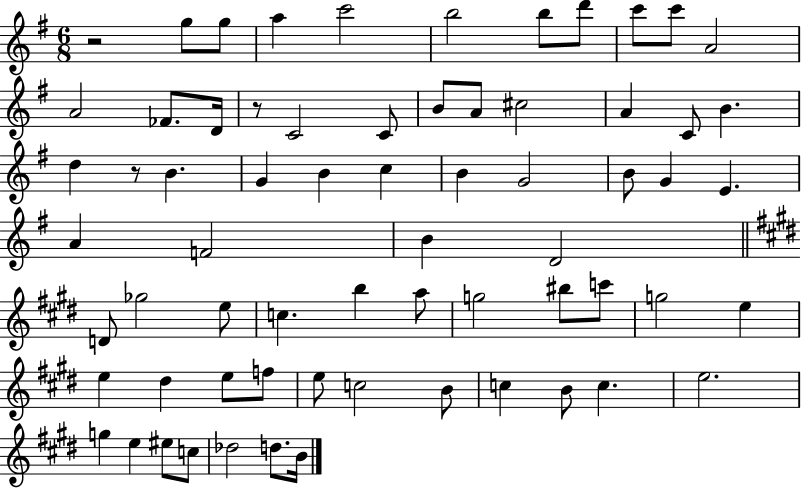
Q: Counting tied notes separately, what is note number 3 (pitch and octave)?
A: A5